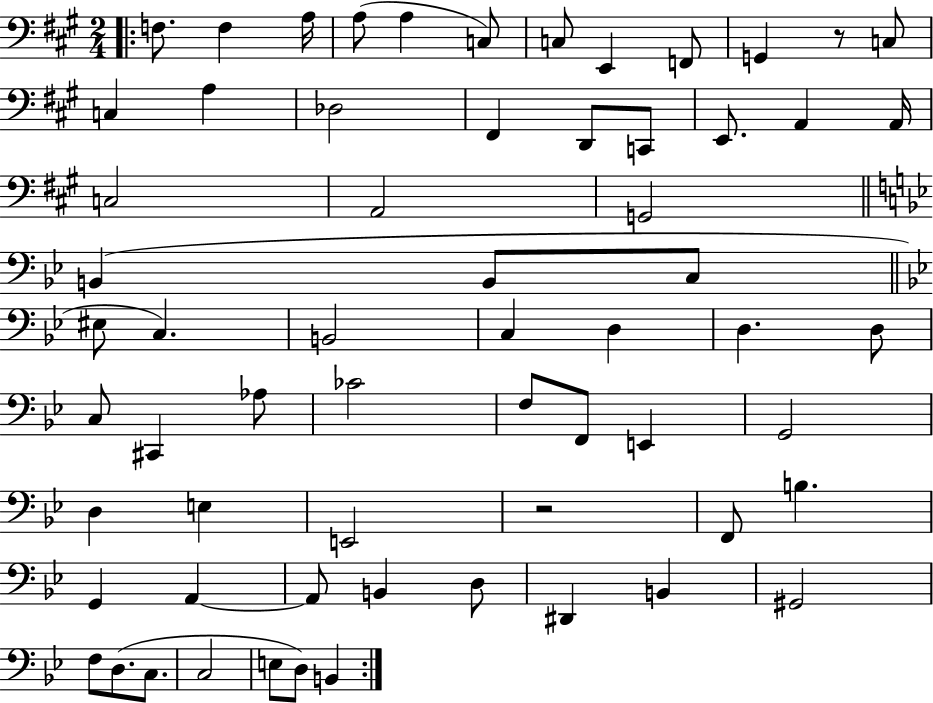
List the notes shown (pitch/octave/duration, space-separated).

F3/e. F3/q A3/s A3/e A3/q C3/e C3/e E2/q F2/e G2/q R/e C3/e C3/q A3/q Db3/h F#2/q D2/e C2/e E2/e. A2/q A2/s C3/h A2/h G2/h B2/q B2/e C3/e E#3/e C3/q. B2/h C3/q D3/q D3/q. D3/e C3/e C#2/q Ab3/e Cb4/h F3/e F2/e E2/q G2/h D3/q E3/q E2/h R/h F2/e B3/q. G2/q A2/q A2/e B2/q D3/e D#2/q B2/q G#2/h F3/e D3/e. C3/e. C3/h E3/e D3/e B2/q